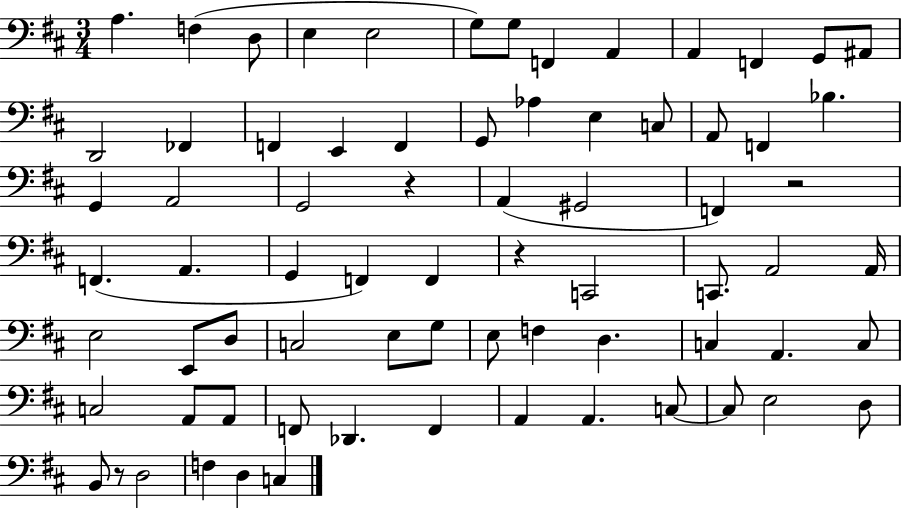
X:1
T:
M:3/4
L:1/8
K:D clef=bass
A,3 (=F,2 D, | E,2 E,4 | G,) G, =F,,2 A,,2 | A,,2 =F,,2 G,, ^A,, |
D,,4 _F,,2 | =F,,2 E,,2 =F,,2 | G,, _A,2 E,2 =C, | A,, =F,,2 _B,3 |
G,,2 A,,4 | G,,4 z2 | (A,,2 ^G,,4 | =F,,2) z4 |
(=F,,3 A,,3 | G,,2 =F,,2) =F,,2 | z2 =C,,4 | =C,,3/2 A,,4 A,,/2 |
E,4 E,, D, | =C,4 E, G, | E, =F,2 D,3 | =C,2 A,,3 =C, |
=C,4 A,, A,, | =F,, _D,,3 =F,,2 | A,,2 A,,3 =C,- | =C, E,4 D, |
B,, z D,4 | =F,2 D,2 =C,2 |]